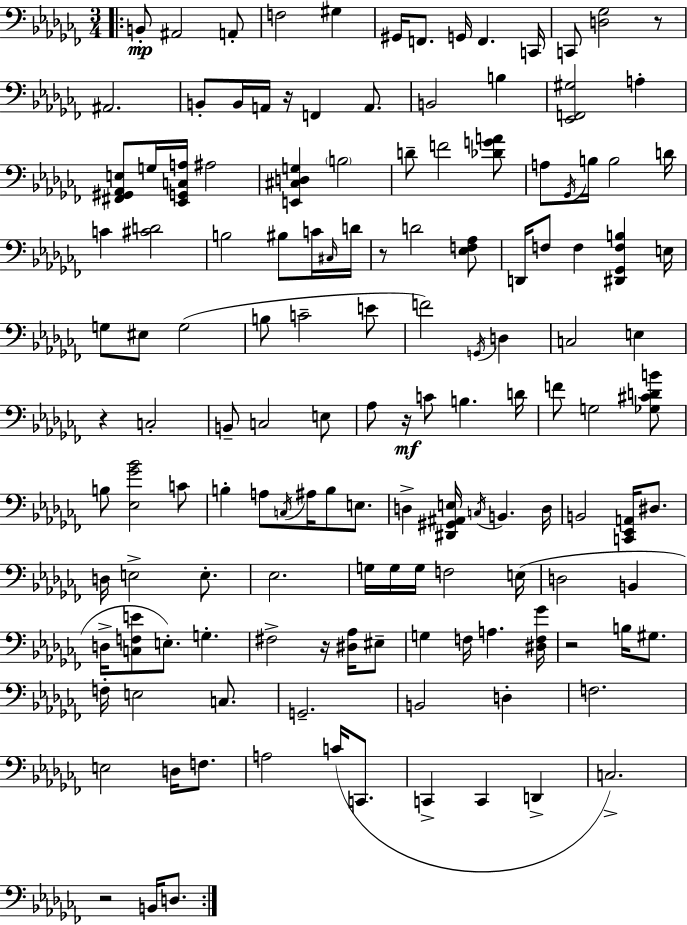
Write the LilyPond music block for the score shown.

{
  \clef bass
  \numericTimeSignature
  \time 3/4
  \key aes \minor
  \repeat volta 2 { \bar ".|:" b,8-.\mp ais,2 a,8-. | f2 gis4 | gis,16 f,8. g,16 f,4. c,16 | c,8 <d ges>2 r8 | \break ais,2. | b,8-. b,16 a,16 r16 f,4 a,8. | b,2 b4 | <ees, f, gis>2 a4-. | \break <fis, gis, aes, e>8 g16 <ees, g, c a>16 ais2 | <e, cis d g>4 \parenthesize b2 | d'8-- f'2 <des' g' a'>8 | a8 \acciaccatura { ges,16 } b16 b2 d'16 | \break c'4 <cis' d'>2 | b2 bis8 c'16 \grace { cis16 } d'16 | r8 d'2 <ees f aes>8 | d,16 f8 f4 <dis, ges, f b>4 e16 | \break g8 eis8 g2( | b8 c'2-- e'8 | f'2) \acciaccatura { g,16 } d4 | c2 e4 | \break r4 c2-. | b,8-- c2 e8 | aes8 r16\mf c'8 b4. d'16 | f'8 g2 <ges cis' d' b'>8 | \break b8 <ees ges' bes'>2 c'8 | b4-. a8 \acciaccatura { c16 } ais16 b8 e8. | d4-> <dis, gis, ais, e>16 \acciaccatura { c16 } b,4. d16 | b,2 <c, ees, a,>16 dis8. | \break d16 e2-> e8.-. | ees2. | g16 g16 g16 f2 e16( | d2 b,4 | \break d16-> <c f e'>8 e8.-.) g4.-. | fis2-> r16 <dis aes>16 eis8-- | g4 f16 a4. <dis f ges'>16 | r2 b16 gis8. | \break f16-. e2 c8. | g,2.-- | b,2 d4-. | f2. | \break e2 d16 f8. | a2 c'16( c,8. | c,4-> c,4 d,4-> | c2.->) | \break r2 b,16 d8. | }
}